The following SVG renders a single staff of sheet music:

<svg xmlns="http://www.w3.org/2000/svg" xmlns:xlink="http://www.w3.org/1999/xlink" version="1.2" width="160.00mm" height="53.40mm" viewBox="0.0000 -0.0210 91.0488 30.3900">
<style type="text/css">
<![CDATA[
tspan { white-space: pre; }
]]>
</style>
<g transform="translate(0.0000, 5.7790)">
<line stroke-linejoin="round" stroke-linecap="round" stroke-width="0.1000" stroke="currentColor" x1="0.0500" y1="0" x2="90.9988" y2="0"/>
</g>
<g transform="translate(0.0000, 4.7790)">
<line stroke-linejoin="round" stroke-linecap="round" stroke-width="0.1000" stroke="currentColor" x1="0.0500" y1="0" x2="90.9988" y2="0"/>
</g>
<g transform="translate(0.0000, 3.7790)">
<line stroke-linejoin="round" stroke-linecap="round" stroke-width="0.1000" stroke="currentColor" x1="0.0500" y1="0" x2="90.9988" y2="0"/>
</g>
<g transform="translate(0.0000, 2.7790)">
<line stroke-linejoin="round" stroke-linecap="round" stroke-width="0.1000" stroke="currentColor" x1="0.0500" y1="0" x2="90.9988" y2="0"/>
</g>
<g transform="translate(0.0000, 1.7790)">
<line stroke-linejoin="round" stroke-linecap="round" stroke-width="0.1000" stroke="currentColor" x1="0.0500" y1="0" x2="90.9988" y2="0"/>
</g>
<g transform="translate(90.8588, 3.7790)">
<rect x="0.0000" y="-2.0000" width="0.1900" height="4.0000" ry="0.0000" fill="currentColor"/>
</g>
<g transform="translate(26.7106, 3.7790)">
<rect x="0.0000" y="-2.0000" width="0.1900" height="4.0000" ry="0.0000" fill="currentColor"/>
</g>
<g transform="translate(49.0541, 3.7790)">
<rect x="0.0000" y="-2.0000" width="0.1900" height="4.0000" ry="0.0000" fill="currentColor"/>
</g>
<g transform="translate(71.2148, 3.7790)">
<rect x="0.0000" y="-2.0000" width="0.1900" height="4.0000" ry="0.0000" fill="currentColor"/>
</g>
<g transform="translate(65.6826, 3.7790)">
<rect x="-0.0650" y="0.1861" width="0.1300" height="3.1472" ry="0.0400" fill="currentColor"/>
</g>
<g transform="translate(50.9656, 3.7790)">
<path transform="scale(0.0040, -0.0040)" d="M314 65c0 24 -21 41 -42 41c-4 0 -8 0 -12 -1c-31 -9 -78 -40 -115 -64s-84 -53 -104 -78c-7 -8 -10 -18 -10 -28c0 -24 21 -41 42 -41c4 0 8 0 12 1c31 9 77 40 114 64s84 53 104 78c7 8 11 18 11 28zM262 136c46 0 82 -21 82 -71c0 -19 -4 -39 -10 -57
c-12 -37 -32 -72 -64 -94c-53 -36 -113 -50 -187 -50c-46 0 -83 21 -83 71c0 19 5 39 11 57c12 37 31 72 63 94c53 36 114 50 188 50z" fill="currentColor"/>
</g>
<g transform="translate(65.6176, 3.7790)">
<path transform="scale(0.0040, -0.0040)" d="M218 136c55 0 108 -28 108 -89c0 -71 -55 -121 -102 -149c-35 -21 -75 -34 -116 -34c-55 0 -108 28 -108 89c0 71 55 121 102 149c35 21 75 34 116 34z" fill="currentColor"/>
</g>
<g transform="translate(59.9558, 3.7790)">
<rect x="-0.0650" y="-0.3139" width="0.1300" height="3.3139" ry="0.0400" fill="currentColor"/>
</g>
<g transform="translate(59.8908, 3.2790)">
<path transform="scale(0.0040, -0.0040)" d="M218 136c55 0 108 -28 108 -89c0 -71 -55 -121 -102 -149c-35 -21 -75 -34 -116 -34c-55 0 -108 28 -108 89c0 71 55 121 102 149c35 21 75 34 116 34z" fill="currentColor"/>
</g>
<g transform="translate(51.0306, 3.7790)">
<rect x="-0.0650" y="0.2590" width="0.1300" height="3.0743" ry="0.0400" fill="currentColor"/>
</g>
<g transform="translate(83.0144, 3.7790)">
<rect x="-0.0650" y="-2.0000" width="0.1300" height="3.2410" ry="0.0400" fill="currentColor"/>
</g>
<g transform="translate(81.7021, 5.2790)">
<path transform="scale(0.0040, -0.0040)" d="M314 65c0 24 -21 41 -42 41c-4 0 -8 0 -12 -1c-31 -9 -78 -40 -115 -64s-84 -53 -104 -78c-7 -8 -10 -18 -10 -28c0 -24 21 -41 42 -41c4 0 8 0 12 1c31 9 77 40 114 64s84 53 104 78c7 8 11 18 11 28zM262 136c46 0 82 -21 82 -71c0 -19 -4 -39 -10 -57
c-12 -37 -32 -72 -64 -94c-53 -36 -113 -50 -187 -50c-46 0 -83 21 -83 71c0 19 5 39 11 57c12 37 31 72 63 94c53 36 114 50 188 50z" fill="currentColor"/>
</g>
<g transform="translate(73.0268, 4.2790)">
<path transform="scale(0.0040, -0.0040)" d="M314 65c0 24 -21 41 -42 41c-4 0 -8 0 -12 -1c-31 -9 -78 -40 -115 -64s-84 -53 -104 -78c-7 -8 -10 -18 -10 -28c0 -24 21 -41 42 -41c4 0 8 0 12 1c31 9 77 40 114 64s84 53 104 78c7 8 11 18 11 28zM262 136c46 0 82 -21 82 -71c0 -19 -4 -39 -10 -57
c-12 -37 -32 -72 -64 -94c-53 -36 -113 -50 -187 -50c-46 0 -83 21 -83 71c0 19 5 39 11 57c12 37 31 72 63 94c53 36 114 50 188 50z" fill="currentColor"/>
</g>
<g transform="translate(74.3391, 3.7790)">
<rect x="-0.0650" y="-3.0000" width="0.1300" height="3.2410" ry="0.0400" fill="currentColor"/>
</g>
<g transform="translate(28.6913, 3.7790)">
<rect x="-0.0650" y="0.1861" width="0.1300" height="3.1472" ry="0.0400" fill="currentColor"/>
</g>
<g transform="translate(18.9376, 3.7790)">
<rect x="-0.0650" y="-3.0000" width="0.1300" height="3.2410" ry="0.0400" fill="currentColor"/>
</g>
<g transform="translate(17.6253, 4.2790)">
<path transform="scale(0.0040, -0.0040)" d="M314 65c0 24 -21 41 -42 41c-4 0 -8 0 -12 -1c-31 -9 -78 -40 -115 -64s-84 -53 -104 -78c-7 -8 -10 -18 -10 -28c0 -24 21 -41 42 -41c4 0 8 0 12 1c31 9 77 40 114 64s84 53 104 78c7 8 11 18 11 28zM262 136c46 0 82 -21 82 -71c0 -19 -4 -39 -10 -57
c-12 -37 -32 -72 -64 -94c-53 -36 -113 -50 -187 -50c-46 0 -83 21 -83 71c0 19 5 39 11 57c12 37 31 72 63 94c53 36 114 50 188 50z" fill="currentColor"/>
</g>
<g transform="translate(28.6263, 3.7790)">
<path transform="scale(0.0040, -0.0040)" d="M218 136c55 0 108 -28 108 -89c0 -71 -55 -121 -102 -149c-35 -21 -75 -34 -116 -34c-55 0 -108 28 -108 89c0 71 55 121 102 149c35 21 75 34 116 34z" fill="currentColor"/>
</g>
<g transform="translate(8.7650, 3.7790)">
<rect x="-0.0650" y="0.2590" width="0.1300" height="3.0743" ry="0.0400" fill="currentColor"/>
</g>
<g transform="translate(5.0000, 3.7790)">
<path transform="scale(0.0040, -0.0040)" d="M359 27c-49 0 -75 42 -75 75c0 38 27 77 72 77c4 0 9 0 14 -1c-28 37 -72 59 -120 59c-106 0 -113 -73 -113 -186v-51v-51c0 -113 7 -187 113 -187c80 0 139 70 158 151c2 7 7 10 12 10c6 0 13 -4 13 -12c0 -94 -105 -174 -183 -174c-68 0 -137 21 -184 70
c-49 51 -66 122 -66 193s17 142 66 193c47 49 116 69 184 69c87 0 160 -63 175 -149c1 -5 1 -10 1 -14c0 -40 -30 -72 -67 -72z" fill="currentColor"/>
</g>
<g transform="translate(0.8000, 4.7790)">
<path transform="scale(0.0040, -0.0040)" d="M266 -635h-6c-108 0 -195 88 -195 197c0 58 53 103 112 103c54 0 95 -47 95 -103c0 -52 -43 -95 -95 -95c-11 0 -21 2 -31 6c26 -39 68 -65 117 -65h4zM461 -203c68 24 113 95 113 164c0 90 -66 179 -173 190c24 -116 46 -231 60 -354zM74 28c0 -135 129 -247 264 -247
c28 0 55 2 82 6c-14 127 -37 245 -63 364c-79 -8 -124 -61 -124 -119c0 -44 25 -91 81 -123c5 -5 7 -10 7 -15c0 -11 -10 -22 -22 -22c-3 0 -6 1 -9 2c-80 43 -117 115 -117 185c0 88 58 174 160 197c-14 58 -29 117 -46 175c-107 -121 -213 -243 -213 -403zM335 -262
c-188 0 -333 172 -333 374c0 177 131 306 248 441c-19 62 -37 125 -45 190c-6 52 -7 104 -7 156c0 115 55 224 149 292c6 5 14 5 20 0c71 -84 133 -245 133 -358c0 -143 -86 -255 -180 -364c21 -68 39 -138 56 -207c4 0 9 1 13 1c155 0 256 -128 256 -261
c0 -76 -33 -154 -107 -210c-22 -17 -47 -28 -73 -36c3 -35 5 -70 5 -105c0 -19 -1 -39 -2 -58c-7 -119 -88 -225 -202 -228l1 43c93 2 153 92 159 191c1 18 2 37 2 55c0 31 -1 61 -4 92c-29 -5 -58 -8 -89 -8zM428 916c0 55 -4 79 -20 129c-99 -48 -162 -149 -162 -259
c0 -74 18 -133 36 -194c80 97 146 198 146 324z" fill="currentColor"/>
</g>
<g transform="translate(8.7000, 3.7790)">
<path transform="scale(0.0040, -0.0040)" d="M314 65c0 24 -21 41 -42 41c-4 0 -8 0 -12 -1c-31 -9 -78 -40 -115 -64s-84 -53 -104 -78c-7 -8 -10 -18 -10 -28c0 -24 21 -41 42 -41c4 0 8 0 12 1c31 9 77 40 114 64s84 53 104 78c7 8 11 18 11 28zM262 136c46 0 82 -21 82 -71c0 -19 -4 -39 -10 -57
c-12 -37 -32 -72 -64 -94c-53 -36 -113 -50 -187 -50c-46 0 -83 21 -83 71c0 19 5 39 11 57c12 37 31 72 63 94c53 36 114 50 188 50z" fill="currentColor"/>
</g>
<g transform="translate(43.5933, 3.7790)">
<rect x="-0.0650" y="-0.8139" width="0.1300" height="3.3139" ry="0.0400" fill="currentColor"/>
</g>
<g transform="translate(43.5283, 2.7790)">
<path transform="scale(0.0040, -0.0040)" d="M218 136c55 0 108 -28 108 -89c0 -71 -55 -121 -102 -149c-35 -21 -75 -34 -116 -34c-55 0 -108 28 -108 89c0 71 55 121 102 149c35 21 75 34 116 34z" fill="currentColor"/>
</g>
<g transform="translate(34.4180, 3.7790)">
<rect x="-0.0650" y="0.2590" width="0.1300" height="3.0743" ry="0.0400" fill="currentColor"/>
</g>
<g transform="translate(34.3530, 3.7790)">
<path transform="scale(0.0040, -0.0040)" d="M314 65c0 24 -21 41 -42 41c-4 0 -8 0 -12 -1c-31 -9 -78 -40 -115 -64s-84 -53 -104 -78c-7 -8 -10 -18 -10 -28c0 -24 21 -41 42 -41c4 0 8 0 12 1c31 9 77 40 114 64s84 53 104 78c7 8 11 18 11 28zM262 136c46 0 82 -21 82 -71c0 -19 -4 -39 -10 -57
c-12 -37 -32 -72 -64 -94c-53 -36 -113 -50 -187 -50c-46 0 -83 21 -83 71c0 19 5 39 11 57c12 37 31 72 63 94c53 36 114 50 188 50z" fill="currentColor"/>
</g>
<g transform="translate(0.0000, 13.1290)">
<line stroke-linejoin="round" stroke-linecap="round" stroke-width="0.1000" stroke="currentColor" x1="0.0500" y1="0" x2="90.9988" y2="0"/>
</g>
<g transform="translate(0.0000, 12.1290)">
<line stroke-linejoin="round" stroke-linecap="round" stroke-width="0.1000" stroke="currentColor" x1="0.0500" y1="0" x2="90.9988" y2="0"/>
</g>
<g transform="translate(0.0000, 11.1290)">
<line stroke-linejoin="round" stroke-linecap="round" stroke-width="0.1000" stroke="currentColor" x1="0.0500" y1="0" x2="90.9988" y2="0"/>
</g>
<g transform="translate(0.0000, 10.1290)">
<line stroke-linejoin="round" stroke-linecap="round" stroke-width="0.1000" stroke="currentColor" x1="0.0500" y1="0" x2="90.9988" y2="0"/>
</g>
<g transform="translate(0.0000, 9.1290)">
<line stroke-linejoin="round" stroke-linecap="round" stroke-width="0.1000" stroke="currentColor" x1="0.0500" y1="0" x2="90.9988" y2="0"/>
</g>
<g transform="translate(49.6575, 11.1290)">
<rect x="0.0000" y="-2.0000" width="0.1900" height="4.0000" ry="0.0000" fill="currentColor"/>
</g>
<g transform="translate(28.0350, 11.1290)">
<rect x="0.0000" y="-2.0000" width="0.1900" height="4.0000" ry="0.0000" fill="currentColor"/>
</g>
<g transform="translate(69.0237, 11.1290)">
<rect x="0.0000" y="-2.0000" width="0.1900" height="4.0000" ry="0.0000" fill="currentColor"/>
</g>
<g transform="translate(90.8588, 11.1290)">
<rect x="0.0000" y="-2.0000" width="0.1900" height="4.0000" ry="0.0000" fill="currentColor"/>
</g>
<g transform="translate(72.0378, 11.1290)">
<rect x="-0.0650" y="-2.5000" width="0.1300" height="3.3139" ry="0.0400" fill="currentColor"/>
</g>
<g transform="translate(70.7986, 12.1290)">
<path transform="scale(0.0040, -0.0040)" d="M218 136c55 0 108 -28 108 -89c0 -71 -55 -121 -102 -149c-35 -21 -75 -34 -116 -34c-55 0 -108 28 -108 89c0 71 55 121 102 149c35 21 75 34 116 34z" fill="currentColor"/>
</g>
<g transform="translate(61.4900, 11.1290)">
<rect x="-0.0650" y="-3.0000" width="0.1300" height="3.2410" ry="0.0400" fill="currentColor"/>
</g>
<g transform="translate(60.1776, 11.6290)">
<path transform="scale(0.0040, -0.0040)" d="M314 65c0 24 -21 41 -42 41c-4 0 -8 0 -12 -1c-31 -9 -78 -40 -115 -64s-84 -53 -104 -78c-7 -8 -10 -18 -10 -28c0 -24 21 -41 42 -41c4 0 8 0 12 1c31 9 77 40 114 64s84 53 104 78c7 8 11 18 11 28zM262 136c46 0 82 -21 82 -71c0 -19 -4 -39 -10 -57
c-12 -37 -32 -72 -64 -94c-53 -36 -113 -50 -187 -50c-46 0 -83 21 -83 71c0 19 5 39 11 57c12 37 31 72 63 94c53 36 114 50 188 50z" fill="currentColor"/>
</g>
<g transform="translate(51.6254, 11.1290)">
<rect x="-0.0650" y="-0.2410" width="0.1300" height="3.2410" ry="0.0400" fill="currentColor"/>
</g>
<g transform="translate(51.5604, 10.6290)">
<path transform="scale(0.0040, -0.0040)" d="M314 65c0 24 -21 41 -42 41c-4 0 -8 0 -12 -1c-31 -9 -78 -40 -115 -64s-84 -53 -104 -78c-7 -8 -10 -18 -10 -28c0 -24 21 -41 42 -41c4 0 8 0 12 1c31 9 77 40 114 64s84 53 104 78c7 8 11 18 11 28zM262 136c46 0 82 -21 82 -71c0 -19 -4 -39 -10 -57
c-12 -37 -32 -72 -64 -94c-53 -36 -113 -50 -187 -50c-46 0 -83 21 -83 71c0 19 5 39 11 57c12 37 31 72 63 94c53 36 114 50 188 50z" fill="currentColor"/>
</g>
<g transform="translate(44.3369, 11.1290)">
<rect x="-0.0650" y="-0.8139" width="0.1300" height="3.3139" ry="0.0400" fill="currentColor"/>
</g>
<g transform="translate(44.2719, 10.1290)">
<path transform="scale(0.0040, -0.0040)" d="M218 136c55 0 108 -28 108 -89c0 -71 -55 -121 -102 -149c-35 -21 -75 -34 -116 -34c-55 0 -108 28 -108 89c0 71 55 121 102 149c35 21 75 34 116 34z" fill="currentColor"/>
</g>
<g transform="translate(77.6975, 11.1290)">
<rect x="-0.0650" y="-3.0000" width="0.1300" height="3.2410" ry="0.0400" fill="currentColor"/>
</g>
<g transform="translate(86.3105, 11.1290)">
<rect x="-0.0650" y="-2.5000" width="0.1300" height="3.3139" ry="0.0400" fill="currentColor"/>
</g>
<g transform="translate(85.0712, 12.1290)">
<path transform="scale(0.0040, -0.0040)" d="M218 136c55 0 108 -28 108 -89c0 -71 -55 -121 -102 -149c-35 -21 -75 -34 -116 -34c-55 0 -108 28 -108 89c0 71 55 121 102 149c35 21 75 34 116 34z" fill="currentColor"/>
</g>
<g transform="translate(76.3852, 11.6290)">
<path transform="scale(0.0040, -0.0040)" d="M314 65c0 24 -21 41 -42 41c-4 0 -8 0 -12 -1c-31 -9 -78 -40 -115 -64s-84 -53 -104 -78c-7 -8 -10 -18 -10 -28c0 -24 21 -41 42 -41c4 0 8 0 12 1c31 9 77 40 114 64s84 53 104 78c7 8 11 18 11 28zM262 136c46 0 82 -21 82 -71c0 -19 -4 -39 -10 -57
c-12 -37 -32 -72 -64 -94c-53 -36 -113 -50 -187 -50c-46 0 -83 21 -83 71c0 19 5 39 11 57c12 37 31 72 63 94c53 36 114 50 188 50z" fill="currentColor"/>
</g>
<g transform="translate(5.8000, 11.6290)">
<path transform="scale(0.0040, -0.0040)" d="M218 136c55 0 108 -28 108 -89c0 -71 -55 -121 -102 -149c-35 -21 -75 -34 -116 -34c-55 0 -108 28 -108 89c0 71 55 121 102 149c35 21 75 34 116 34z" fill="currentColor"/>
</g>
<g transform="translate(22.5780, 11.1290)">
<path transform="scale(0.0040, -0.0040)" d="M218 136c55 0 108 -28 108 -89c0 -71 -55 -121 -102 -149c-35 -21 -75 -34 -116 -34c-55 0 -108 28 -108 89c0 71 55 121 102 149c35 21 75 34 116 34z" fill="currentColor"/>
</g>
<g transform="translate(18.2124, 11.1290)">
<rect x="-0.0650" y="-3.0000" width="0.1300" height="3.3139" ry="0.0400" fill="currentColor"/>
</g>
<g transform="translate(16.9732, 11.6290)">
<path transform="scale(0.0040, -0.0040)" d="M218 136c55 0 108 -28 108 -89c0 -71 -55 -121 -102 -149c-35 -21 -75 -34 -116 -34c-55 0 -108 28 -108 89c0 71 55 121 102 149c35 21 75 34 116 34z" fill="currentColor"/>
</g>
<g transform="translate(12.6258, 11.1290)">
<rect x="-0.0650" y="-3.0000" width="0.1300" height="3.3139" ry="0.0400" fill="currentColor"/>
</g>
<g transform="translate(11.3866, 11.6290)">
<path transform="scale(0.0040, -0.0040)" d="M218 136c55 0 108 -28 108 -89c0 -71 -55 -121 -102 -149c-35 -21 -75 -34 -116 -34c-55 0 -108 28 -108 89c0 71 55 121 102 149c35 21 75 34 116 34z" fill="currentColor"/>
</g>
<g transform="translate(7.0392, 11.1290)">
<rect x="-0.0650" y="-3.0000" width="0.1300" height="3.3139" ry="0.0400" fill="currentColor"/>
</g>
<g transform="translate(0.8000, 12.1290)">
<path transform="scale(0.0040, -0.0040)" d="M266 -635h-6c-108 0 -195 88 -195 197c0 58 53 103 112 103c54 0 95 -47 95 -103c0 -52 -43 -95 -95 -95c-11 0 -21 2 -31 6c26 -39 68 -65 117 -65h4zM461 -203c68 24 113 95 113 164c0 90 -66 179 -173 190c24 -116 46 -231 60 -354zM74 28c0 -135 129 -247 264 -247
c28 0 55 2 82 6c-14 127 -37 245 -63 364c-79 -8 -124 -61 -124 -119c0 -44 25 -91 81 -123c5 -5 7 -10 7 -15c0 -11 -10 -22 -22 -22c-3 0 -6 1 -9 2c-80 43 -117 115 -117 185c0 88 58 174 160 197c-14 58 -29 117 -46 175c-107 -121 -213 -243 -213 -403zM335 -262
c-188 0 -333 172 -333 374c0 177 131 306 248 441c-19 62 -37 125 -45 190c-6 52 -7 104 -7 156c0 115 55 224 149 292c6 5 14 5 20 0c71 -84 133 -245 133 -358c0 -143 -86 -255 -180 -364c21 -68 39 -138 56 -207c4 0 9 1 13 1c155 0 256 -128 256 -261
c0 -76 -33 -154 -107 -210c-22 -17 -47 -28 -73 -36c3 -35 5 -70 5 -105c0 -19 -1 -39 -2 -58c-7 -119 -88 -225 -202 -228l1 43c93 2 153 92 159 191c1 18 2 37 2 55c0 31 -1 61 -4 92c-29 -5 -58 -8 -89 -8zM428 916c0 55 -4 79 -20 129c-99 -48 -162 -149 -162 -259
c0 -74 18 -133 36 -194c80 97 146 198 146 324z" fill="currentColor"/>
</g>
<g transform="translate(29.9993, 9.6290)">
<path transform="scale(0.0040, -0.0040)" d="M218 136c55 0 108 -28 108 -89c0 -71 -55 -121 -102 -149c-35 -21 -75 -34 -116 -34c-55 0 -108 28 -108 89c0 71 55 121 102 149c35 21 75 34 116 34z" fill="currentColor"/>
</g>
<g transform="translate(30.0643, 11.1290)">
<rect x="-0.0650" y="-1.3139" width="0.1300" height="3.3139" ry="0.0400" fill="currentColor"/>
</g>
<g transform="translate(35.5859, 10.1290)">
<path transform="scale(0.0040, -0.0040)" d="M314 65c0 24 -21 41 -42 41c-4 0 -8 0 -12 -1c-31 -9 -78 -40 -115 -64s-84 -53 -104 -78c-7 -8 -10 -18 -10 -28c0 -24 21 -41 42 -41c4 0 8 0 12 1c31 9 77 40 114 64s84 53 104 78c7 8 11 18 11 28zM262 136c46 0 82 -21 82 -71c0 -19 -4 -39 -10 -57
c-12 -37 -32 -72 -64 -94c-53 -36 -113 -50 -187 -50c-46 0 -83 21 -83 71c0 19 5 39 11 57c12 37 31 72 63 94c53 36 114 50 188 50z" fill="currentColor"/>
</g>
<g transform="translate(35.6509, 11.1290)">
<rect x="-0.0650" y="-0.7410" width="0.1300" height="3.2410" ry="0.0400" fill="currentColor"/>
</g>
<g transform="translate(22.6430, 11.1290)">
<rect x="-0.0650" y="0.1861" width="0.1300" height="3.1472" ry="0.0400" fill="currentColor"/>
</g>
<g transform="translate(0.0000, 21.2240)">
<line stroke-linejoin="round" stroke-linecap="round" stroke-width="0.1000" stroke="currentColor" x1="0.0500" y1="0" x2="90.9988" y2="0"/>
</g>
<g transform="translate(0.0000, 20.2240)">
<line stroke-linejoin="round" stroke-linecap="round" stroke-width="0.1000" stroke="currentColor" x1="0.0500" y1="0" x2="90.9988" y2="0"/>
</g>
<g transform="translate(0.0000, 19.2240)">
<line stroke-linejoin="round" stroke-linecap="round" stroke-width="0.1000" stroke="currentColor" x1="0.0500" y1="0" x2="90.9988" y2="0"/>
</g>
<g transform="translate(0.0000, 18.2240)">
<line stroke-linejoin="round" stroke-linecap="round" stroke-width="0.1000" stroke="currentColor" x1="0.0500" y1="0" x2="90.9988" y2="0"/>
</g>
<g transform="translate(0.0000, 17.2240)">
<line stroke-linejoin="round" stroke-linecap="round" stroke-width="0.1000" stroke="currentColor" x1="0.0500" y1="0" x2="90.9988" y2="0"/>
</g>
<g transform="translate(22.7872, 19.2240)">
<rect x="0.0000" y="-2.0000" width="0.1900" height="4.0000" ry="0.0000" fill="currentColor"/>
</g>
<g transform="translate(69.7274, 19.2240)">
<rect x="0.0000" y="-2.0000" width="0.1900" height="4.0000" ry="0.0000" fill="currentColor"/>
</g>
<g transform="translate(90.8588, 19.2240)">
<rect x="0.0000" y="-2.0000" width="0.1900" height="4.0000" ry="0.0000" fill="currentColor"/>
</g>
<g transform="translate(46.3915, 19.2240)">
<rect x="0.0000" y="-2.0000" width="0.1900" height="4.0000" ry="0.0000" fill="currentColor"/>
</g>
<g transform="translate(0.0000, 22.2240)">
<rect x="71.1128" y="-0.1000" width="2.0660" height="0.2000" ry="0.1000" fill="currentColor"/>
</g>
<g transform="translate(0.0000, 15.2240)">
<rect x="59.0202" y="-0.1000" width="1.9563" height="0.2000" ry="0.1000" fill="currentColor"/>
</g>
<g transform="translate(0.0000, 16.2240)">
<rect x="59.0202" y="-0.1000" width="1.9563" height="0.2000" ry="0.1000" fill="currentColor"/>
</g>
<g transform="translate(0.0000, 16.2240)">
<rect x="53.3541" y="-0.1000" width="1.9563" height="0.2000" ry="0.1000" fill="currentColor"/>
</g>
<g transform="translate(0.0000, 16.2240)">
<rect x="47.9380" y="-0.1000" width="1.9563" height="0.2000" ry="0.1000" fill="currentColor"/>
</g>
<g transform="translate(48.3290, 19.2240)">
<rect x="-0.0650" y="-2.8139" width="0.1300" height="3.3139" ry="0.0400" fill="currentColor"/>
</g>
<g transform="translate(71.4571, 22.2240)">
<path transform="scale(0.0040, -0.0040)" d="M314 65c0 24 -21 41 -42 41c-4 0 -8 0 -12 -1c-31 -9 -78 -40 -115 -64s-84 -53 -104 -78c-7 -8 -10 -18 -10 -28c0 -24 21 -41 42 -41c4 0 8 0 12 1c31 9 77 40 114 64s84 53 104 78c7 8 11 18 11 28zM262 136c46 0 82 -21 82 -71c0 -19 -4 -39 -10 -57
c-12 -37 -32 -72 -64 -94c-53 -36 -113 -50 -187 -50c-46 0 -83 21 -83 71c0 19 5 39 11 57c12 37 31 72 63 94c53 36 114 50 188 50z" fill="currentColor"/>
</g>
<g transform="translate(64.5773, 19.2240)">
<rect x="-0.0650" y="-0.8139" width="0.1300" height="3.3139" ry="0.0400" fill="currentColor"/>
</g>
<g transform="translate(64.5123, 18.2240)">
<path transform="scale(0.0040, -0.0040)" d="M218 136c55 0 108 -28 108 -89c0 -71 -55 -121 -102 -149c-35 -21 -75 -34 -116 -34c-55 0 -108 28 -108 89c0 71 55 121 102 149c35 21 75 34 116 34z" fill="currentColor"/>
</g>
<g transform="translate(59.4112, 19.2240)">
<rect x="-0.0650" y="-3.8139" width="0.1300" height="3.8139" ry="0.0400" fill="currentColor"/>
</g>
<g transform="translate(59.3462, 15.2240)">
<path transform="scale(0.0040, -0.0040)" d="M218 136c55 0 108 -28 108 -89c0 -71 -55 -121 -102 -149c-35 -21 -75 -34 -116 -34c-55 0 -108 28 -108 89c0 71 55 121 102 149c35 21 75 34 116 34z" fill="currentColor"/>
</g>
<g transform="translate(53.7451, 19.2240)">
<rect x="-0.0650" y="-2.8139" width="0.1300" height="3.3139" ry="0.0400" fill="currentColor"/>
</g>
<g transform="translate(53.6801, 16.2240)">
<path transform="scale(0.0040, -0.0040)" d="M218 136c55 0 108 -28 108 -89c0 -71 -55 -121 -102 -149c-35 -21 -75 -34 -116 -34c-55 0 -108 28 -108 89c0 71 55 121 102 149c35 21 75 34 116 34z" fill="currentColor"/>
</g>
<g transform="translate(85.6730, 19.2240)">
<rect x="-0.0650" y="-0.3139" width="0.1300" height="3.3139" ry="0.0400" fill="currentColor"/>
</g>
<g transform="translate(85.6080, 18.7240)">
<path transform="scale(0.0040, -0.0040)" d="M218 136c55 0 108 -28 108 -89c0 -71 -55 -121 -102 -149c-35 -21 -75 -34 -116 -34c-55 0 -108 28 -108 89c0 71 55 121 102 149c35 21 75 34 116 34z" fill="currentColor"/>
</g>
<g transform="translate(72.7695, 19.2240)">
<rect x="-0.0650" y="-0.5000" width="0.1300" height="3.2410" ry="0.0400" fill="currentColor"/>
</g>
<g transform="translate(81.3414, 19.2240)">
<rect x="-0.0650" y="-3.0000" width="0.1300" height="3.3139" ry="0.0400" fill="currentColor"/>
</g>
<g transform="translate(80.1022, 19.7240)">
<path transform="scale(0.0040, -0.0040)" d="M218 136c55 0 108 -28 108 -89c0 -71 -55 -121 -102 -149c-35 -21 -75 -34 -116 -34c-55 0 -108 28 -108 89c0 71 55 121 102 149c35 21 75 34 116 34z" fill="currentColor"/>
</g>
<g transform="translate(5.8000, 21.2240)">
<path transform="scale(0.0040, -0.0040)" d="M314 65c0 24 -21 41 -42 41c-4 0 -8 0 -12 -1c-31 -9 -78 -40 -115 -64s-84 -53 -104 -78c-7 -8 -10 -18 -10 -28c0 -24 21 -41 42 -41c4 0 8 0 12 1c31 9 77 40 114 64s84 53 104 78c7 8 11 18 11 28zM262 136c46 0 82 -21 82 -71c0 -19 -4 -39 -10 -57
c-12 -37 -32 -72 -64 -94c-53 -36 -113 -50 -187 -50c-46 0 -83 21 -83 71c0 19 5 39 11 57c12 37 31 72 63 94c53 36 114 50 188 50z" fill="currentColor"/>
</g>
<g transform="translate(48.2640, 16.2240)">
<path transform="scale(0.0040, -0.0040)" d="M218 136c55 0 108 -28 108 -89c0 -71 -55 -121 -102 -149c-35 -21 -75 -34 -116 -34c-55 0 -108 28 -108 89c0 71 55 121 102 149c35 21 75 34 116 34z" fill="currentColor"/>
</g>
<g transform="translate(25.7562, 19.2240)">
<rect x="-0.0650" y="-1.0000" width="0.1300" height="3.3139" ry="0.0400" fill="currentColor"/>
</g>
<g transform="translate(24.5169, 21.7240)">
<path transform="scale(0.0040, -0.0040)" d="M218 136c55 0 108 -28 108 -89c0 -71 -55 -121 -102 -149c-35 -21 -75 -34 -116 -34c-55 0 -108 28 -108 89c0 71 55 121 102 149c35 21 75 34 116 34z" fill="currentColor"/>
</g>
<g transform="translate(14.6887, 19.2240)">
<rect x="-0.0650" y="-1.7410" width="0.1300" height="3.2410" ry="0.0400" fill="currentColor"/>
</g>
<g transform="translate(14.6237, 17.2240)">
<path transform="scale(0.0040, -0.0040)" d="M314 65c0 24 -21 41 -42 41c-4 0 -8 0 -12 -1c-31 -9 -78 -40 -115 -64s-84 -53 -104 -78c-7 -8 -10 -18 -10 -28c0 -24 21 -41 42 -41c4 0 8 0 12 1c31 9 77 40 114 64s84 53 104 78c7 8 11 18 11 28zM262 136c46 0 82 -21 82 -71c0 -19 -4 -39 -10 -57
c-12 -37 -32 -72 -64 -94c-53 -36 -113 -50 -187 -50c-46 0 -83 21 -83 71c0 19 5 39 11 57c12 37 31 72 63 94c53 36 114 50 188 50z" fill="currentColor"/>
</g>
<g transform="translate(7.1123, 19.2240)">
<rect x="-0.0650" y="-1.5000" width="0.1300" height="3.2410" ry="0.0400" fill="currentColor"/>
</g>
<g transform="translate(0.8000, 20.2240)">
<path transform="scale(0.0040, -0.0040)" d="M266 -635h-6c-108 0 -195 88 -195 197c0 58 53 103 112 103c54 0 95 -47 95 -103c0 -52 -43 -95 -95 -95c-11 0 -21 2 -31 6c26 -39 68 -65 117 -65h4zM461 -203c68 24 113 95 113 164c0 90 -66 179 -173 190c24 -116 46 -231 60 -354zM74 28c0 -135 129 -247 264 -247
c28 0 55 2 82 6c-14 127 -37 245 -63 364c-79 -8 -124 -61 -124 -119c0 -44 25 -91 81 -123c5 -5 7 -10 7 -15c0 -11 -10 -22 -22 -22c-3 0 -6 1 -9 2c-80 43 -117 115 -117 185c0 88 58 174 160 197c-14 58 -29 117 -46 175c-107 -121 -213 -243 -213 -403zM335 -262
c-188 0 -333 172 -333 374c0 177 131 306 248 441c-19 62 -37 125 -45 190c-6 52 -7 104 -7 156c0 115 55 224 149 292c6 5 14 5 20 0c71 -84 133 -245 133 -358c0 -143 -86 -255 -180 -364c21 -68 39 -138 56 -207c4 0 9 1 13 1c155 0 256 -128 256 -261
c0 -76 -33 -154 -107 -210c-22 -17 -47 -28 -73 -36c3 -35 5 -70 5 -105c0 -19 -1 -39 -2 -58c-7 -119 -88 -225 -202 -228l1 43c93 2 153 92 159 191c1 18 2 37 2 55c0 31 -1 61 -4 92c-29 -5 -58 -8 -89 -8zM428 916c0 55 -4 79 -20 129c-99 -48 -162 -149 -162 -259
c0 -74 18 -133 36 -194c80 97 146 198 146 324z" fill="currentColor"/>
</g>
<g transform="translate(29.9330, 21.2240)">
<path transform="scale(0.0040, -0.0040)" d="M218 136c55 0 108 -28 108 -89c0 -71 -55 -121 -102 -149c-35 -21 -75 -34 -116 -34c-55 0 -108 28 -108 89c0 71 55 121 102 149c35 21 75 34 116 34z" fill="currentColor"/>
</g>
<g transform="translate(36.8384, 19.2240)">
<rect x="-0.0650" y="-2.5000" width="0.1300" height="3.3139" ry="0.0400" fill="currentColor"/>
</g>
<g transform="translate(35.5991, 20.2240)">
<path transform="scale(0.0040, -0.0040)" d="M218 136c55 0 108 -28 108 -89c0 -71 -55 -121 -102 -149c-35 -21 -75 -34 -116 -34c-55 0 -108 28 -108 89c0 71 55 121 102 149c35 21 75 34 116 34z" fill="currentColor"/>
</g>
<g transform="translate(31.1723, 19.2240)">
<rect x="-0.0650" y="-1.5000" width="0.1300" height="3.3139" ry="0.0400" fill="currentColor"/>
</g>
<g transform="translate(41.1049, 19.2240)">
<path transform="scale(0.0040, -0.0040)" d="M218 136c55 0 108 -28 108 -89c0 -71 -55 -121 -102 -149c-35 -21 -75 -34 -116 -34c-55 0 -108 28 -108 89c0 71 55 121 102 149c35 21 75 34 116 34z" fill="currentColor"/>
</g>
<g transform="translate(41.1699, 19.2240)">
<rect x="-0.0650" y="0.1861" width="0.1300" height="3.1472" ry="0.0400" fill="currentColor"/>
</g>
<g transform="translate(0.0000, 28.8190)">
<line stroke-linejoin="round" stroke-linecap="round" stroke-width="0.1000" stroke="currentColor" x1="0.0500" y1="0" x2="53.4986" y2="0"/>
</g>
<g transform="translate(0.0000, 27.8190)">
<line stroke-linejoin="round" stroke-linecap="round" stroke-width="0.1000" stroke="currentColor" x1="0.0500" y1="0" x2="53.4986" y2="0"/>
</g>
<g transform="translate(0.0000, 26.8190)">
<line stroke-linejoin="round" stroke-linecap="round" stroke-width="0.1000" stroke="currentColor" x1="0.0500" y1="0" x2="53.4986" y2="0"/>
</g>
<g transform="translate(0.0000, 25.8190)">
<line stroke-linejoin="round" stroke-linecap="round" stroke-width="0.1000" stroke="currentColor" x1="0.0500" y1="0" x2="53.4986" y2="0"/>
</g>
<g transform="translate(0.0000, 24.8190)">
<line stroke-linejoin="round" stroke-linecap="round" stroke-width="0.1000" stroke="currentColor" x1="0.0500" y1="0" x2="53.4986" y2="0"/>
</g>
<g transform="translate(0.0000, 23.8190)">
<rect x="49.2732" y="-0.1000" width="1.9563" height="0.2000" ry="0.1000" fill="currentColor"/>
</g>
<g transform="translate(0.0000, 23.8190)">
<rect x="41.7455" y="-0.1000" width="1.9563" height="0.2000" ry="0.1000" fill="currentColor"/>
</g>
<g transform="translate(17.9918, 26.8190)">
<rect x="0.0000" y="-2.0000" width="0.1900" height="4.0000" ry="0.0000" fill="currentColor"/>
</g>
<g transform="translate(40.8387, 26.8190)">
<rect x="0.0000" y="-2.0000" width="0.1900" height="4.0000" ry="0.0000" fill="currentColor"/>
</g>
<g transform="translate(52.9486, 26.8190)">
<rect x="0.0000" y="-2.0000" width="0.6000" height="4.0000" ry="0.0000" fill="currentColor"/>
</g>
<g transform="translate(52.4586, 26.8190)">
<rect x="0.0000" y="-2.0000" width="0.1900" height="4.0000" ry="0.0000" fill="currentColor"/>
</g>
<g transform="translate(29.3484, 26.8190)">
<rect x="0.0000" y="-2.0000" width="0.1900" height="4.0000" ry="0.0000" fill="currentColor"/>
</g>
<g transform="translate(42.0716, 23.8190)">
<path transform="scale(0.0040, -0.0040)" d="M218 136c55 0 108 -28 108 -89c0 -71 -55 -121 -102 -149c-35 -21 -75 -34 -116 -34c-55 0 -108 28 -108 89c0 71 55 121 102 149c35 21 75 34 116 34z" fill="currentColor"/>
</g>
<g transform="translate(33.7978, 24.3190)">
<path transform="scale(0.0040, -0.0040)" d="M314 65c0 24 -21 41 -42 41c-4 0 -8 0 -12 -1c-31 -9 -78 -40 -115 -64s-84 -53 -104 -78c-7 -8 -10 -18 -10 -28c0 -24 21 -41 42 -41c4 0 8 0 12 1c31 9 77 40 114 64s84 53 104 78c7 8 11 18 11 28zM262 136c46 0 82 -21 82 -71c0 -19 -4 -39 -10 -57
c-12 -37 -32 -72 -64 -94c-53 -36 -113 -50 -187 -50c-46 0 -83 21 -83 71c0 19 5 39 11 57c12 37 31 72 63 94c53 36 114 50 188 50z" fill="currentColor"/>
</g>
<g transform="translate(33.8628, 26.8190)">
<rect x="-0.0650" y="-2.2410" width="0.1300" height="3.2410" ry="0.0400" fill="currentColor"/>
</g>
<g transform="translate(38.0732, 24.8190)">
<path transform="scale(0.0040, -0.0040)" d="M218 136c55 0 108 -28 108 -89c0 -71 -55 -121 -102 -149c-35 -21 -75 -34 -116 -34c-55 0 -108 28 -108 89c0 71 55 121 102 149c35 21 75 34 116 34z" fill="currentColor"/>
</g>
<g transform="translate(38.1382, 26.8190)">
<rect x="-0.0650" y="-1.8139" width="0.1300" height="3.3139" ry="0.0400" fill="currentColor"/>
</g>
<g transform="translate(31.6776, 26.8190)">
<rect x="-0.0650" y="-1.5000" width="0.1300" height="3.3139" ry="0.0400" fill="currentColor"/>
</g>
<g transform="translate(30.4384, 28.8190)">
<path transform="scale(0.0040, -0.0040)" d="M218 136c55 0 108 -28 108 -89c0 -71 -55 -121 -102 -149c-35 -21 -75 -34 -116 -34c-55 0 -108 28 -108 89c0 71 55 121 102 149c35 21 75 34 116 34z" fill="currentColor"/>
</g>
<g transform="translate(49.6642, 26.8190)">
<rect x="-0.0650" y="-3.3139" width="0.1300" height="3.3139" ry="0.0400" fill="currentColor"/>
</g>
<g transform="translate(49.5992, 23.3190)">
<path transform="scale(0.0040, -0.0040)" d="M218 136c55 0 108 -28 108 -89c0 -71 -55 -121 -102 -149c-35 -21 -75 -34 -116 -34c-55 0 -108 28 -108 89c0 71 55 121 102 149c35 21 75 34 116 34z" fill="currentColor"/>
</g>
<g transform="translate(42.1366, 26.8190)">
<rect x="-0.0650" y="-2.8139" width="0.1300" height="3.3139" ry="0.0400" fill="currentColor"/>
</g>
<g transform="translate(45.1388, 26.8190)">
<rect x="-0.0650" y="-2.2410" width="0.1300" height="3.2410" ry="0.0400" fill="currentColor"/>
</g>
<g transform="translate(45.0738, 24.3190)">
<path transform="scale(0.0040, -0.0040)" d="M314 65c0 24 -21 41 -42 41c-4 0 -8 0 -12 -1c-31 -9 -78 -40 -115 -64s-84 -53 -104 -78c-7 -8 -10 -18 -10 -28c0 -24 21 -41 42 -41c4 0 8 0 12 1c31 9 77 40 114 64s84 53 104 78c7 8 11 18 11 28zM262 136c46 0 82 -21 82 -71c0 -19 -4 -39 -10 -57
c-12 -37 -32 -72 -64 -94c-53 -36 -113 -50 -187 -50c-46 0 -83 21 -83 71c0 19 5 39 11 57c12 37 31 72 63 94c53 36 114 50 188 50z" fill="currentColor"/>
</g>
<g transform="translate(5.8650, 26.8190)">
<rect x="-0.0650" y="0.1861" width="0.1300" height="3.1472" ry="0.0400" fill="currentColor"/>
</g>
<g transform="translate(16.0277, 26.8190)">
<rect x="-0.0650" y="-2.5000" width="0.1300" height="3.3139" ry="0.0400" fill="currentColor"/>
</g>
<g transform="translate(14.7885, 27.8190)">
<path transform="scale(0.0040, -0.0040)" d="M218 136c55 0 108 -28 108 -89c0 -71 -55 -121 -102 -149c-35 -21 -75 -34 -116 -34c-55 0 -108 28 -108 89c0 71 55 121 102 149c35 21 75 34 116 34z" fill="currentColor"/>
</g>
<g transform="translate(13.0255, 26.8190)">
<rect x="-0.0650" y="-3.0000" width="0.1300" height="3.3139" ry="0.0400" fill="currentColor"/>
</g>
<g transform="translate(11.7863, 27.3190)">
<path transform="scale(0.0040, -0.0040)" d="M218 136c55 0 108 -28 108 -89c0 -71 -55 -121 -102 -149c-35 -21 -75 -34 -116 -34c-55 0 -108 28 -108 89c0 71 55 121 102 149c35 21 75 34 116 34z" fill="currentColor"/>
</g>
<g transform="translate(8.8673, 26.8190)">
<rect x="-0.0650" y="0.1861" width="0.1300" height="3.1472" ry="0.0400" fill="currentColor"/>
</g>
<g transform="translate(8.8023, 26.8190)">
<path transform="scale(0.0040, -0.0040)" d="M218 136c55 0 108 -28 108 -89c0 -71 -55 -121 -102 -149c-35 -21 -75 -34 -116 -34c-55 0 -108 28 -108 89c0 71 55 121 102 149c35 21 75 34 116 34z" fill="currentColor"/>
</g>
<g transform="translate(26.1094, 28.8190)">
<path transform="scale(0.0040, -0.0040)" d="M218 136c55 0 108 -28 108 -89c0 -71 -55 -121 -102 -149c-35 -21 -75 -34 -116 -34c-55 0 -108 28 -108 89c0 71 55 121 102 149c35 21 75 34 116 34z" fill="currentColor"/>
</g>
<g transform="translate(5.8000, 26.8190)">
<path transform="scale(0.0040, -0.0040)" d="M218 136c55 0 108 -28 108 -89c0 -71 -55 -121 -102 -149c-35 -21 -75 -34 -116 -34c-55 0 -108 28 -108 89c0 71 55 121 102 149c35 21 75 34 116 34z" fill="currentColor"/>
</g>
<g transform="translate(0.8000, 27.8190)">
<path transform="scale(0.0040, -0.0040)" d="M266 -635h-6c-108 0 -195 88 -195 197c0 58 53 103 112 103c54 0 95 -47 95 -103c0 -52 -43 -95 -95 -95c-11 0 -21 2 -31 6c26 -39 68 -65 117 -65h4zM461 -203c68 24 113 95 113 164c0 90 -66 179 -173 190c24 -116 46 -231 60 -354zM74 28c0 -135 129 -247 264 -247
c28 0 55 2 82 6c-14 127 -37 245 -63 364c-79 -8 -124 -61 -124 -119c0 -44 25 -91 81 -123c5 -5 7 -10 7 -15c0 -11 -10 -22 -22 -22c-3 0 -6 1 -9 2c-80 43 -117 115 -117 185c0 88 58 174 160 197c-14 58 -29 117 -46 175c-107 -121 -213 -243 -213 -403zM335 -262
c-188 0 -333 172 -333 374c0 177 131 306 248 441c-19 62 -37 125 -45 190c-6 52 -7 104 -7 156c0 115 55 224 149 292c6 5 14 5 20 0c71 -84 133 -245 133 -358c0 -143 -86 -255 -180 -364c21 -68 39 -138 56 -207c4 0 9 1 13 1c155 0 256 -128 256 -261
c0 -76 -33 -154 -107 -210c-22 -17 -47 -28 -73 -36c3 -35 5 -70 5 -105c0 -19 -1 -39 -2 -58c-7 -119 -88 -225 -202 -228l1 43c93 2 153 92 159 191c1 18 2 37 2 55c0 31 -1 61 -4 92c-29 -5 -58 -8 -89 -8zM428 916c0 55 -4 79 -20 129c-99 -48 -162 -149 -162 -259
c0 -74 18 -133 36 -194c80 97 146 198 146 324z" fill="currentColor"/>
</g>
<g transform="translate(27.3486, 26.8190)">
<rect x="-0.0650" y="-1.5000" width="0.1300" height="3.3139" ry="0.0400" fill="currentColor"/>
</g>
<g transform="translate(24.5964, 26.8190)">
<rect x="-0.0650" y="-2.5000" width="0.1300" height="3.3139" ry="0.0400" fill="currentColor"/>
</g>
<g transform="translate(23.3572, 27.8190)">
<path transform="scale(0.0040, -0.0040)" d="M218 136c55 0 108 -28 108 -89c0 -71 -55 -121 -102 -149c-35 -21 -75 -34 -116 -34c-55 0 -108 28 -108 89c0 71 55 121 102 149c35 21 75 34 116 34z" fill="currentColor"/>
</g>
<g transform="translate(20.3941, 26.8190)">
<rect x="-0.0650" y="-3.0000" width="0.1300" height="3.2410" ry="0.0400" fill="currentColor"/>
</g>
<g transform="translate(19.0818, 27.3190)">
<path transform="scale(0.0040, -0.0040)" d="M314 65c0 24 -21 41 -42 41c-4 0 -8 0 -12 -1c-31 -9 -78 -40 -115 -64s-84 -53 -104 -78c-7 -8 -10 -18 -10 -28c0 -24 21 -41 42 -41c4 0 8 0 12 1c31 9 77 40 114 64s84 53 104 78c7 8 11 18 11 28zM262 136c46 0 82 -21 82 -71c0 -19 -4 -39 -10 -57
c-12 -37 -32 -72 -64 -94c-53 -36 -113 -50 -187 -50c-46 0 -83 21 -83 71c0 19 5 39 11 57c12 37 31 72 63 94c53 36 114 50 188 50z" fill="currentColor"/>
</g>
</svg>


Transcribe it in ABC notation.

X:1
T:
M:C
L:1/8
K:C
B4 A4 | B2 B4 d2 | B4 c2 B2 | A4 F4 |
A2 A2 A2 B2 | e2 d4 d2 | c4 A4 | G2 A4 G2 |
E4 f4 | D2 E2 G2 B2 | a2 a2 c'2 d2 | C4 A2 c2 |
B2 B2 A2 G2 | A4 G2 E2 | E2 g4 f2 | a2 g4 b2 |]